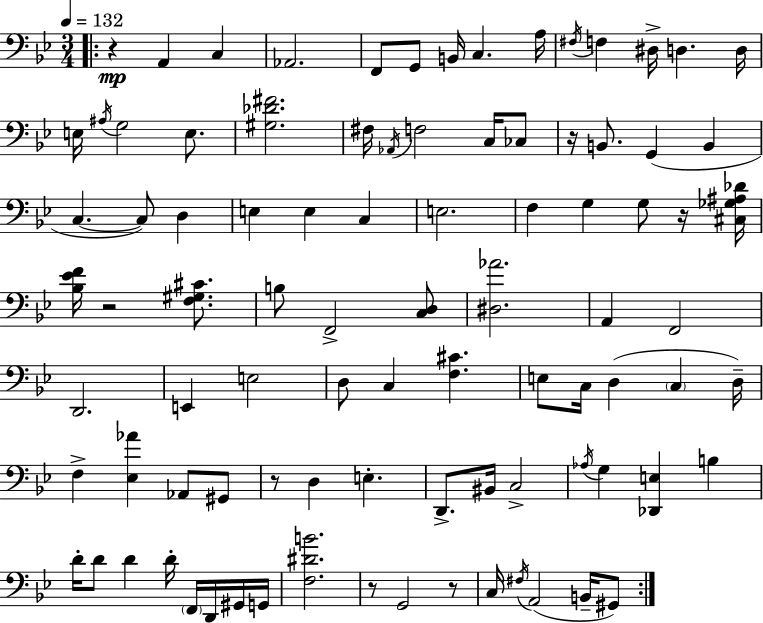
{
  \clef bass
  \numericTimeSignature
  \time 3/4
  \key g \minor
  \tempo 4 = 132
  \repeat volta 2 { \bar ".|:" r4\mp a,4 c4 | aes,2. | f,8 g,8 b,16 c4. a16 | \acciaccatura { fis16 } f4 dis16-> d4. d16 | \break e16 \acciaccatura { ais16 } g2 e8. | <gis des' fis'>2. | fis16 \acciaccatura { aes,16 } f2 c16 ces8 | r16 b,8. g,4( b,4 | \break c4.~ c8) d4 | e4 e4 c4 | e2. | f4 g4 g8 r16 <cis ges ais des'>16 | \break <bes ees' f'>16 r2 <f gis cis'>8. | b8 f,2-> <c d>8 | <dis aes'>2. | a,4 f,2 | \break d,2. | e,4 e2 | d8 c4 <f cis'>4. | e8 c16 d4( \parenthesize c4 d16--) | \break f4-> <ees aes'>4 aes,8 gis,8 | r8 d4 e4.-. | d,8.-> bis,16 c2-> | \acciaccatura { aes16 } g4 <des, e>4 b4 | \break d'16-. d'8 d'4 d'16-. \parenthesize f,16 d,16 gis,16 g,16 | <f dis' b'>2. | r8 g,2 r8 | c16 \acciaccatura { fis16 }( a,2 b,16-- gis,8) | \break }
}